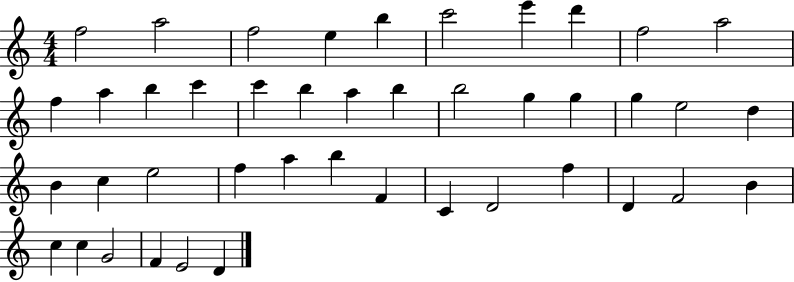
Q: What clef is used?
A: treble